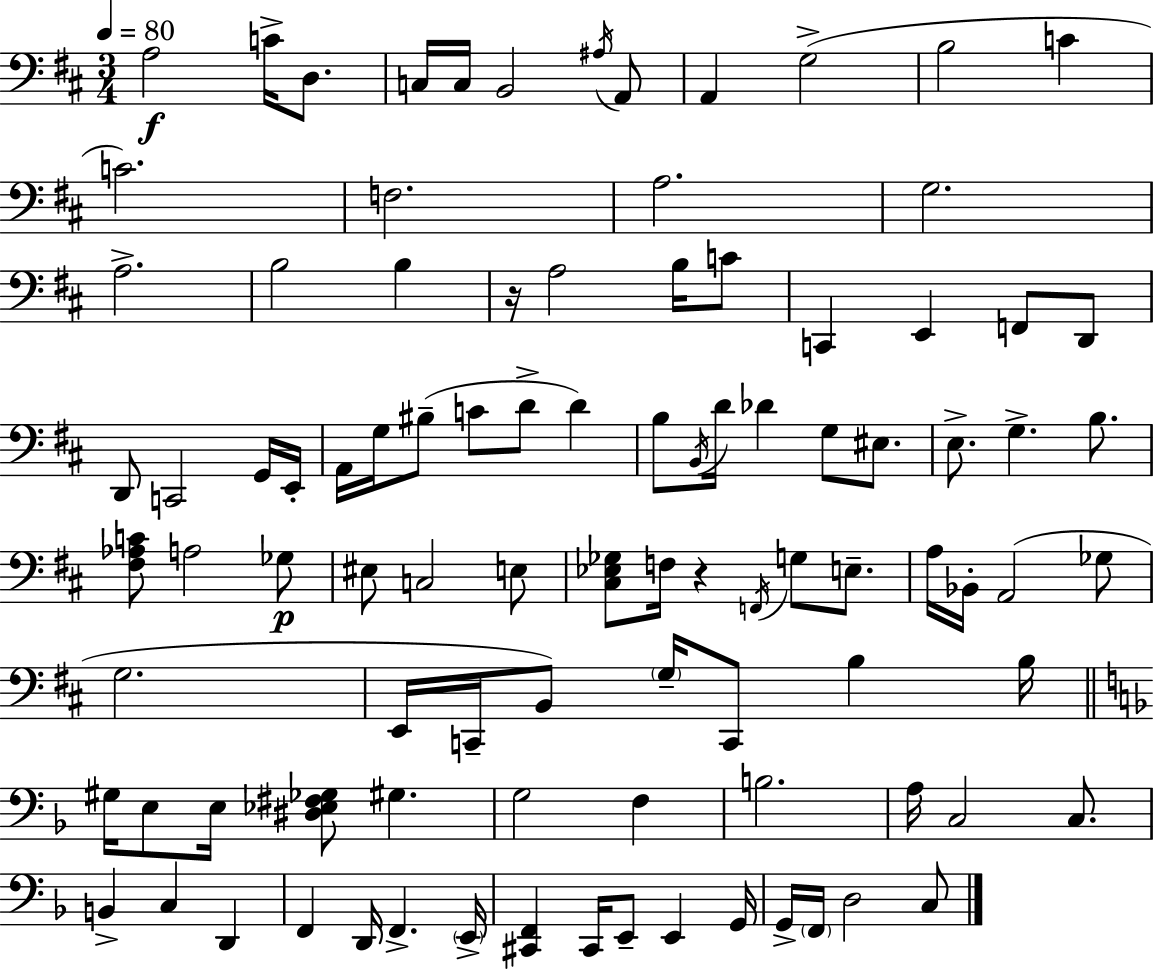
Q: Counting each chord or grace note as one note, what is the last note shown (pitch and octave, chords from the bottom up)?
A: C3